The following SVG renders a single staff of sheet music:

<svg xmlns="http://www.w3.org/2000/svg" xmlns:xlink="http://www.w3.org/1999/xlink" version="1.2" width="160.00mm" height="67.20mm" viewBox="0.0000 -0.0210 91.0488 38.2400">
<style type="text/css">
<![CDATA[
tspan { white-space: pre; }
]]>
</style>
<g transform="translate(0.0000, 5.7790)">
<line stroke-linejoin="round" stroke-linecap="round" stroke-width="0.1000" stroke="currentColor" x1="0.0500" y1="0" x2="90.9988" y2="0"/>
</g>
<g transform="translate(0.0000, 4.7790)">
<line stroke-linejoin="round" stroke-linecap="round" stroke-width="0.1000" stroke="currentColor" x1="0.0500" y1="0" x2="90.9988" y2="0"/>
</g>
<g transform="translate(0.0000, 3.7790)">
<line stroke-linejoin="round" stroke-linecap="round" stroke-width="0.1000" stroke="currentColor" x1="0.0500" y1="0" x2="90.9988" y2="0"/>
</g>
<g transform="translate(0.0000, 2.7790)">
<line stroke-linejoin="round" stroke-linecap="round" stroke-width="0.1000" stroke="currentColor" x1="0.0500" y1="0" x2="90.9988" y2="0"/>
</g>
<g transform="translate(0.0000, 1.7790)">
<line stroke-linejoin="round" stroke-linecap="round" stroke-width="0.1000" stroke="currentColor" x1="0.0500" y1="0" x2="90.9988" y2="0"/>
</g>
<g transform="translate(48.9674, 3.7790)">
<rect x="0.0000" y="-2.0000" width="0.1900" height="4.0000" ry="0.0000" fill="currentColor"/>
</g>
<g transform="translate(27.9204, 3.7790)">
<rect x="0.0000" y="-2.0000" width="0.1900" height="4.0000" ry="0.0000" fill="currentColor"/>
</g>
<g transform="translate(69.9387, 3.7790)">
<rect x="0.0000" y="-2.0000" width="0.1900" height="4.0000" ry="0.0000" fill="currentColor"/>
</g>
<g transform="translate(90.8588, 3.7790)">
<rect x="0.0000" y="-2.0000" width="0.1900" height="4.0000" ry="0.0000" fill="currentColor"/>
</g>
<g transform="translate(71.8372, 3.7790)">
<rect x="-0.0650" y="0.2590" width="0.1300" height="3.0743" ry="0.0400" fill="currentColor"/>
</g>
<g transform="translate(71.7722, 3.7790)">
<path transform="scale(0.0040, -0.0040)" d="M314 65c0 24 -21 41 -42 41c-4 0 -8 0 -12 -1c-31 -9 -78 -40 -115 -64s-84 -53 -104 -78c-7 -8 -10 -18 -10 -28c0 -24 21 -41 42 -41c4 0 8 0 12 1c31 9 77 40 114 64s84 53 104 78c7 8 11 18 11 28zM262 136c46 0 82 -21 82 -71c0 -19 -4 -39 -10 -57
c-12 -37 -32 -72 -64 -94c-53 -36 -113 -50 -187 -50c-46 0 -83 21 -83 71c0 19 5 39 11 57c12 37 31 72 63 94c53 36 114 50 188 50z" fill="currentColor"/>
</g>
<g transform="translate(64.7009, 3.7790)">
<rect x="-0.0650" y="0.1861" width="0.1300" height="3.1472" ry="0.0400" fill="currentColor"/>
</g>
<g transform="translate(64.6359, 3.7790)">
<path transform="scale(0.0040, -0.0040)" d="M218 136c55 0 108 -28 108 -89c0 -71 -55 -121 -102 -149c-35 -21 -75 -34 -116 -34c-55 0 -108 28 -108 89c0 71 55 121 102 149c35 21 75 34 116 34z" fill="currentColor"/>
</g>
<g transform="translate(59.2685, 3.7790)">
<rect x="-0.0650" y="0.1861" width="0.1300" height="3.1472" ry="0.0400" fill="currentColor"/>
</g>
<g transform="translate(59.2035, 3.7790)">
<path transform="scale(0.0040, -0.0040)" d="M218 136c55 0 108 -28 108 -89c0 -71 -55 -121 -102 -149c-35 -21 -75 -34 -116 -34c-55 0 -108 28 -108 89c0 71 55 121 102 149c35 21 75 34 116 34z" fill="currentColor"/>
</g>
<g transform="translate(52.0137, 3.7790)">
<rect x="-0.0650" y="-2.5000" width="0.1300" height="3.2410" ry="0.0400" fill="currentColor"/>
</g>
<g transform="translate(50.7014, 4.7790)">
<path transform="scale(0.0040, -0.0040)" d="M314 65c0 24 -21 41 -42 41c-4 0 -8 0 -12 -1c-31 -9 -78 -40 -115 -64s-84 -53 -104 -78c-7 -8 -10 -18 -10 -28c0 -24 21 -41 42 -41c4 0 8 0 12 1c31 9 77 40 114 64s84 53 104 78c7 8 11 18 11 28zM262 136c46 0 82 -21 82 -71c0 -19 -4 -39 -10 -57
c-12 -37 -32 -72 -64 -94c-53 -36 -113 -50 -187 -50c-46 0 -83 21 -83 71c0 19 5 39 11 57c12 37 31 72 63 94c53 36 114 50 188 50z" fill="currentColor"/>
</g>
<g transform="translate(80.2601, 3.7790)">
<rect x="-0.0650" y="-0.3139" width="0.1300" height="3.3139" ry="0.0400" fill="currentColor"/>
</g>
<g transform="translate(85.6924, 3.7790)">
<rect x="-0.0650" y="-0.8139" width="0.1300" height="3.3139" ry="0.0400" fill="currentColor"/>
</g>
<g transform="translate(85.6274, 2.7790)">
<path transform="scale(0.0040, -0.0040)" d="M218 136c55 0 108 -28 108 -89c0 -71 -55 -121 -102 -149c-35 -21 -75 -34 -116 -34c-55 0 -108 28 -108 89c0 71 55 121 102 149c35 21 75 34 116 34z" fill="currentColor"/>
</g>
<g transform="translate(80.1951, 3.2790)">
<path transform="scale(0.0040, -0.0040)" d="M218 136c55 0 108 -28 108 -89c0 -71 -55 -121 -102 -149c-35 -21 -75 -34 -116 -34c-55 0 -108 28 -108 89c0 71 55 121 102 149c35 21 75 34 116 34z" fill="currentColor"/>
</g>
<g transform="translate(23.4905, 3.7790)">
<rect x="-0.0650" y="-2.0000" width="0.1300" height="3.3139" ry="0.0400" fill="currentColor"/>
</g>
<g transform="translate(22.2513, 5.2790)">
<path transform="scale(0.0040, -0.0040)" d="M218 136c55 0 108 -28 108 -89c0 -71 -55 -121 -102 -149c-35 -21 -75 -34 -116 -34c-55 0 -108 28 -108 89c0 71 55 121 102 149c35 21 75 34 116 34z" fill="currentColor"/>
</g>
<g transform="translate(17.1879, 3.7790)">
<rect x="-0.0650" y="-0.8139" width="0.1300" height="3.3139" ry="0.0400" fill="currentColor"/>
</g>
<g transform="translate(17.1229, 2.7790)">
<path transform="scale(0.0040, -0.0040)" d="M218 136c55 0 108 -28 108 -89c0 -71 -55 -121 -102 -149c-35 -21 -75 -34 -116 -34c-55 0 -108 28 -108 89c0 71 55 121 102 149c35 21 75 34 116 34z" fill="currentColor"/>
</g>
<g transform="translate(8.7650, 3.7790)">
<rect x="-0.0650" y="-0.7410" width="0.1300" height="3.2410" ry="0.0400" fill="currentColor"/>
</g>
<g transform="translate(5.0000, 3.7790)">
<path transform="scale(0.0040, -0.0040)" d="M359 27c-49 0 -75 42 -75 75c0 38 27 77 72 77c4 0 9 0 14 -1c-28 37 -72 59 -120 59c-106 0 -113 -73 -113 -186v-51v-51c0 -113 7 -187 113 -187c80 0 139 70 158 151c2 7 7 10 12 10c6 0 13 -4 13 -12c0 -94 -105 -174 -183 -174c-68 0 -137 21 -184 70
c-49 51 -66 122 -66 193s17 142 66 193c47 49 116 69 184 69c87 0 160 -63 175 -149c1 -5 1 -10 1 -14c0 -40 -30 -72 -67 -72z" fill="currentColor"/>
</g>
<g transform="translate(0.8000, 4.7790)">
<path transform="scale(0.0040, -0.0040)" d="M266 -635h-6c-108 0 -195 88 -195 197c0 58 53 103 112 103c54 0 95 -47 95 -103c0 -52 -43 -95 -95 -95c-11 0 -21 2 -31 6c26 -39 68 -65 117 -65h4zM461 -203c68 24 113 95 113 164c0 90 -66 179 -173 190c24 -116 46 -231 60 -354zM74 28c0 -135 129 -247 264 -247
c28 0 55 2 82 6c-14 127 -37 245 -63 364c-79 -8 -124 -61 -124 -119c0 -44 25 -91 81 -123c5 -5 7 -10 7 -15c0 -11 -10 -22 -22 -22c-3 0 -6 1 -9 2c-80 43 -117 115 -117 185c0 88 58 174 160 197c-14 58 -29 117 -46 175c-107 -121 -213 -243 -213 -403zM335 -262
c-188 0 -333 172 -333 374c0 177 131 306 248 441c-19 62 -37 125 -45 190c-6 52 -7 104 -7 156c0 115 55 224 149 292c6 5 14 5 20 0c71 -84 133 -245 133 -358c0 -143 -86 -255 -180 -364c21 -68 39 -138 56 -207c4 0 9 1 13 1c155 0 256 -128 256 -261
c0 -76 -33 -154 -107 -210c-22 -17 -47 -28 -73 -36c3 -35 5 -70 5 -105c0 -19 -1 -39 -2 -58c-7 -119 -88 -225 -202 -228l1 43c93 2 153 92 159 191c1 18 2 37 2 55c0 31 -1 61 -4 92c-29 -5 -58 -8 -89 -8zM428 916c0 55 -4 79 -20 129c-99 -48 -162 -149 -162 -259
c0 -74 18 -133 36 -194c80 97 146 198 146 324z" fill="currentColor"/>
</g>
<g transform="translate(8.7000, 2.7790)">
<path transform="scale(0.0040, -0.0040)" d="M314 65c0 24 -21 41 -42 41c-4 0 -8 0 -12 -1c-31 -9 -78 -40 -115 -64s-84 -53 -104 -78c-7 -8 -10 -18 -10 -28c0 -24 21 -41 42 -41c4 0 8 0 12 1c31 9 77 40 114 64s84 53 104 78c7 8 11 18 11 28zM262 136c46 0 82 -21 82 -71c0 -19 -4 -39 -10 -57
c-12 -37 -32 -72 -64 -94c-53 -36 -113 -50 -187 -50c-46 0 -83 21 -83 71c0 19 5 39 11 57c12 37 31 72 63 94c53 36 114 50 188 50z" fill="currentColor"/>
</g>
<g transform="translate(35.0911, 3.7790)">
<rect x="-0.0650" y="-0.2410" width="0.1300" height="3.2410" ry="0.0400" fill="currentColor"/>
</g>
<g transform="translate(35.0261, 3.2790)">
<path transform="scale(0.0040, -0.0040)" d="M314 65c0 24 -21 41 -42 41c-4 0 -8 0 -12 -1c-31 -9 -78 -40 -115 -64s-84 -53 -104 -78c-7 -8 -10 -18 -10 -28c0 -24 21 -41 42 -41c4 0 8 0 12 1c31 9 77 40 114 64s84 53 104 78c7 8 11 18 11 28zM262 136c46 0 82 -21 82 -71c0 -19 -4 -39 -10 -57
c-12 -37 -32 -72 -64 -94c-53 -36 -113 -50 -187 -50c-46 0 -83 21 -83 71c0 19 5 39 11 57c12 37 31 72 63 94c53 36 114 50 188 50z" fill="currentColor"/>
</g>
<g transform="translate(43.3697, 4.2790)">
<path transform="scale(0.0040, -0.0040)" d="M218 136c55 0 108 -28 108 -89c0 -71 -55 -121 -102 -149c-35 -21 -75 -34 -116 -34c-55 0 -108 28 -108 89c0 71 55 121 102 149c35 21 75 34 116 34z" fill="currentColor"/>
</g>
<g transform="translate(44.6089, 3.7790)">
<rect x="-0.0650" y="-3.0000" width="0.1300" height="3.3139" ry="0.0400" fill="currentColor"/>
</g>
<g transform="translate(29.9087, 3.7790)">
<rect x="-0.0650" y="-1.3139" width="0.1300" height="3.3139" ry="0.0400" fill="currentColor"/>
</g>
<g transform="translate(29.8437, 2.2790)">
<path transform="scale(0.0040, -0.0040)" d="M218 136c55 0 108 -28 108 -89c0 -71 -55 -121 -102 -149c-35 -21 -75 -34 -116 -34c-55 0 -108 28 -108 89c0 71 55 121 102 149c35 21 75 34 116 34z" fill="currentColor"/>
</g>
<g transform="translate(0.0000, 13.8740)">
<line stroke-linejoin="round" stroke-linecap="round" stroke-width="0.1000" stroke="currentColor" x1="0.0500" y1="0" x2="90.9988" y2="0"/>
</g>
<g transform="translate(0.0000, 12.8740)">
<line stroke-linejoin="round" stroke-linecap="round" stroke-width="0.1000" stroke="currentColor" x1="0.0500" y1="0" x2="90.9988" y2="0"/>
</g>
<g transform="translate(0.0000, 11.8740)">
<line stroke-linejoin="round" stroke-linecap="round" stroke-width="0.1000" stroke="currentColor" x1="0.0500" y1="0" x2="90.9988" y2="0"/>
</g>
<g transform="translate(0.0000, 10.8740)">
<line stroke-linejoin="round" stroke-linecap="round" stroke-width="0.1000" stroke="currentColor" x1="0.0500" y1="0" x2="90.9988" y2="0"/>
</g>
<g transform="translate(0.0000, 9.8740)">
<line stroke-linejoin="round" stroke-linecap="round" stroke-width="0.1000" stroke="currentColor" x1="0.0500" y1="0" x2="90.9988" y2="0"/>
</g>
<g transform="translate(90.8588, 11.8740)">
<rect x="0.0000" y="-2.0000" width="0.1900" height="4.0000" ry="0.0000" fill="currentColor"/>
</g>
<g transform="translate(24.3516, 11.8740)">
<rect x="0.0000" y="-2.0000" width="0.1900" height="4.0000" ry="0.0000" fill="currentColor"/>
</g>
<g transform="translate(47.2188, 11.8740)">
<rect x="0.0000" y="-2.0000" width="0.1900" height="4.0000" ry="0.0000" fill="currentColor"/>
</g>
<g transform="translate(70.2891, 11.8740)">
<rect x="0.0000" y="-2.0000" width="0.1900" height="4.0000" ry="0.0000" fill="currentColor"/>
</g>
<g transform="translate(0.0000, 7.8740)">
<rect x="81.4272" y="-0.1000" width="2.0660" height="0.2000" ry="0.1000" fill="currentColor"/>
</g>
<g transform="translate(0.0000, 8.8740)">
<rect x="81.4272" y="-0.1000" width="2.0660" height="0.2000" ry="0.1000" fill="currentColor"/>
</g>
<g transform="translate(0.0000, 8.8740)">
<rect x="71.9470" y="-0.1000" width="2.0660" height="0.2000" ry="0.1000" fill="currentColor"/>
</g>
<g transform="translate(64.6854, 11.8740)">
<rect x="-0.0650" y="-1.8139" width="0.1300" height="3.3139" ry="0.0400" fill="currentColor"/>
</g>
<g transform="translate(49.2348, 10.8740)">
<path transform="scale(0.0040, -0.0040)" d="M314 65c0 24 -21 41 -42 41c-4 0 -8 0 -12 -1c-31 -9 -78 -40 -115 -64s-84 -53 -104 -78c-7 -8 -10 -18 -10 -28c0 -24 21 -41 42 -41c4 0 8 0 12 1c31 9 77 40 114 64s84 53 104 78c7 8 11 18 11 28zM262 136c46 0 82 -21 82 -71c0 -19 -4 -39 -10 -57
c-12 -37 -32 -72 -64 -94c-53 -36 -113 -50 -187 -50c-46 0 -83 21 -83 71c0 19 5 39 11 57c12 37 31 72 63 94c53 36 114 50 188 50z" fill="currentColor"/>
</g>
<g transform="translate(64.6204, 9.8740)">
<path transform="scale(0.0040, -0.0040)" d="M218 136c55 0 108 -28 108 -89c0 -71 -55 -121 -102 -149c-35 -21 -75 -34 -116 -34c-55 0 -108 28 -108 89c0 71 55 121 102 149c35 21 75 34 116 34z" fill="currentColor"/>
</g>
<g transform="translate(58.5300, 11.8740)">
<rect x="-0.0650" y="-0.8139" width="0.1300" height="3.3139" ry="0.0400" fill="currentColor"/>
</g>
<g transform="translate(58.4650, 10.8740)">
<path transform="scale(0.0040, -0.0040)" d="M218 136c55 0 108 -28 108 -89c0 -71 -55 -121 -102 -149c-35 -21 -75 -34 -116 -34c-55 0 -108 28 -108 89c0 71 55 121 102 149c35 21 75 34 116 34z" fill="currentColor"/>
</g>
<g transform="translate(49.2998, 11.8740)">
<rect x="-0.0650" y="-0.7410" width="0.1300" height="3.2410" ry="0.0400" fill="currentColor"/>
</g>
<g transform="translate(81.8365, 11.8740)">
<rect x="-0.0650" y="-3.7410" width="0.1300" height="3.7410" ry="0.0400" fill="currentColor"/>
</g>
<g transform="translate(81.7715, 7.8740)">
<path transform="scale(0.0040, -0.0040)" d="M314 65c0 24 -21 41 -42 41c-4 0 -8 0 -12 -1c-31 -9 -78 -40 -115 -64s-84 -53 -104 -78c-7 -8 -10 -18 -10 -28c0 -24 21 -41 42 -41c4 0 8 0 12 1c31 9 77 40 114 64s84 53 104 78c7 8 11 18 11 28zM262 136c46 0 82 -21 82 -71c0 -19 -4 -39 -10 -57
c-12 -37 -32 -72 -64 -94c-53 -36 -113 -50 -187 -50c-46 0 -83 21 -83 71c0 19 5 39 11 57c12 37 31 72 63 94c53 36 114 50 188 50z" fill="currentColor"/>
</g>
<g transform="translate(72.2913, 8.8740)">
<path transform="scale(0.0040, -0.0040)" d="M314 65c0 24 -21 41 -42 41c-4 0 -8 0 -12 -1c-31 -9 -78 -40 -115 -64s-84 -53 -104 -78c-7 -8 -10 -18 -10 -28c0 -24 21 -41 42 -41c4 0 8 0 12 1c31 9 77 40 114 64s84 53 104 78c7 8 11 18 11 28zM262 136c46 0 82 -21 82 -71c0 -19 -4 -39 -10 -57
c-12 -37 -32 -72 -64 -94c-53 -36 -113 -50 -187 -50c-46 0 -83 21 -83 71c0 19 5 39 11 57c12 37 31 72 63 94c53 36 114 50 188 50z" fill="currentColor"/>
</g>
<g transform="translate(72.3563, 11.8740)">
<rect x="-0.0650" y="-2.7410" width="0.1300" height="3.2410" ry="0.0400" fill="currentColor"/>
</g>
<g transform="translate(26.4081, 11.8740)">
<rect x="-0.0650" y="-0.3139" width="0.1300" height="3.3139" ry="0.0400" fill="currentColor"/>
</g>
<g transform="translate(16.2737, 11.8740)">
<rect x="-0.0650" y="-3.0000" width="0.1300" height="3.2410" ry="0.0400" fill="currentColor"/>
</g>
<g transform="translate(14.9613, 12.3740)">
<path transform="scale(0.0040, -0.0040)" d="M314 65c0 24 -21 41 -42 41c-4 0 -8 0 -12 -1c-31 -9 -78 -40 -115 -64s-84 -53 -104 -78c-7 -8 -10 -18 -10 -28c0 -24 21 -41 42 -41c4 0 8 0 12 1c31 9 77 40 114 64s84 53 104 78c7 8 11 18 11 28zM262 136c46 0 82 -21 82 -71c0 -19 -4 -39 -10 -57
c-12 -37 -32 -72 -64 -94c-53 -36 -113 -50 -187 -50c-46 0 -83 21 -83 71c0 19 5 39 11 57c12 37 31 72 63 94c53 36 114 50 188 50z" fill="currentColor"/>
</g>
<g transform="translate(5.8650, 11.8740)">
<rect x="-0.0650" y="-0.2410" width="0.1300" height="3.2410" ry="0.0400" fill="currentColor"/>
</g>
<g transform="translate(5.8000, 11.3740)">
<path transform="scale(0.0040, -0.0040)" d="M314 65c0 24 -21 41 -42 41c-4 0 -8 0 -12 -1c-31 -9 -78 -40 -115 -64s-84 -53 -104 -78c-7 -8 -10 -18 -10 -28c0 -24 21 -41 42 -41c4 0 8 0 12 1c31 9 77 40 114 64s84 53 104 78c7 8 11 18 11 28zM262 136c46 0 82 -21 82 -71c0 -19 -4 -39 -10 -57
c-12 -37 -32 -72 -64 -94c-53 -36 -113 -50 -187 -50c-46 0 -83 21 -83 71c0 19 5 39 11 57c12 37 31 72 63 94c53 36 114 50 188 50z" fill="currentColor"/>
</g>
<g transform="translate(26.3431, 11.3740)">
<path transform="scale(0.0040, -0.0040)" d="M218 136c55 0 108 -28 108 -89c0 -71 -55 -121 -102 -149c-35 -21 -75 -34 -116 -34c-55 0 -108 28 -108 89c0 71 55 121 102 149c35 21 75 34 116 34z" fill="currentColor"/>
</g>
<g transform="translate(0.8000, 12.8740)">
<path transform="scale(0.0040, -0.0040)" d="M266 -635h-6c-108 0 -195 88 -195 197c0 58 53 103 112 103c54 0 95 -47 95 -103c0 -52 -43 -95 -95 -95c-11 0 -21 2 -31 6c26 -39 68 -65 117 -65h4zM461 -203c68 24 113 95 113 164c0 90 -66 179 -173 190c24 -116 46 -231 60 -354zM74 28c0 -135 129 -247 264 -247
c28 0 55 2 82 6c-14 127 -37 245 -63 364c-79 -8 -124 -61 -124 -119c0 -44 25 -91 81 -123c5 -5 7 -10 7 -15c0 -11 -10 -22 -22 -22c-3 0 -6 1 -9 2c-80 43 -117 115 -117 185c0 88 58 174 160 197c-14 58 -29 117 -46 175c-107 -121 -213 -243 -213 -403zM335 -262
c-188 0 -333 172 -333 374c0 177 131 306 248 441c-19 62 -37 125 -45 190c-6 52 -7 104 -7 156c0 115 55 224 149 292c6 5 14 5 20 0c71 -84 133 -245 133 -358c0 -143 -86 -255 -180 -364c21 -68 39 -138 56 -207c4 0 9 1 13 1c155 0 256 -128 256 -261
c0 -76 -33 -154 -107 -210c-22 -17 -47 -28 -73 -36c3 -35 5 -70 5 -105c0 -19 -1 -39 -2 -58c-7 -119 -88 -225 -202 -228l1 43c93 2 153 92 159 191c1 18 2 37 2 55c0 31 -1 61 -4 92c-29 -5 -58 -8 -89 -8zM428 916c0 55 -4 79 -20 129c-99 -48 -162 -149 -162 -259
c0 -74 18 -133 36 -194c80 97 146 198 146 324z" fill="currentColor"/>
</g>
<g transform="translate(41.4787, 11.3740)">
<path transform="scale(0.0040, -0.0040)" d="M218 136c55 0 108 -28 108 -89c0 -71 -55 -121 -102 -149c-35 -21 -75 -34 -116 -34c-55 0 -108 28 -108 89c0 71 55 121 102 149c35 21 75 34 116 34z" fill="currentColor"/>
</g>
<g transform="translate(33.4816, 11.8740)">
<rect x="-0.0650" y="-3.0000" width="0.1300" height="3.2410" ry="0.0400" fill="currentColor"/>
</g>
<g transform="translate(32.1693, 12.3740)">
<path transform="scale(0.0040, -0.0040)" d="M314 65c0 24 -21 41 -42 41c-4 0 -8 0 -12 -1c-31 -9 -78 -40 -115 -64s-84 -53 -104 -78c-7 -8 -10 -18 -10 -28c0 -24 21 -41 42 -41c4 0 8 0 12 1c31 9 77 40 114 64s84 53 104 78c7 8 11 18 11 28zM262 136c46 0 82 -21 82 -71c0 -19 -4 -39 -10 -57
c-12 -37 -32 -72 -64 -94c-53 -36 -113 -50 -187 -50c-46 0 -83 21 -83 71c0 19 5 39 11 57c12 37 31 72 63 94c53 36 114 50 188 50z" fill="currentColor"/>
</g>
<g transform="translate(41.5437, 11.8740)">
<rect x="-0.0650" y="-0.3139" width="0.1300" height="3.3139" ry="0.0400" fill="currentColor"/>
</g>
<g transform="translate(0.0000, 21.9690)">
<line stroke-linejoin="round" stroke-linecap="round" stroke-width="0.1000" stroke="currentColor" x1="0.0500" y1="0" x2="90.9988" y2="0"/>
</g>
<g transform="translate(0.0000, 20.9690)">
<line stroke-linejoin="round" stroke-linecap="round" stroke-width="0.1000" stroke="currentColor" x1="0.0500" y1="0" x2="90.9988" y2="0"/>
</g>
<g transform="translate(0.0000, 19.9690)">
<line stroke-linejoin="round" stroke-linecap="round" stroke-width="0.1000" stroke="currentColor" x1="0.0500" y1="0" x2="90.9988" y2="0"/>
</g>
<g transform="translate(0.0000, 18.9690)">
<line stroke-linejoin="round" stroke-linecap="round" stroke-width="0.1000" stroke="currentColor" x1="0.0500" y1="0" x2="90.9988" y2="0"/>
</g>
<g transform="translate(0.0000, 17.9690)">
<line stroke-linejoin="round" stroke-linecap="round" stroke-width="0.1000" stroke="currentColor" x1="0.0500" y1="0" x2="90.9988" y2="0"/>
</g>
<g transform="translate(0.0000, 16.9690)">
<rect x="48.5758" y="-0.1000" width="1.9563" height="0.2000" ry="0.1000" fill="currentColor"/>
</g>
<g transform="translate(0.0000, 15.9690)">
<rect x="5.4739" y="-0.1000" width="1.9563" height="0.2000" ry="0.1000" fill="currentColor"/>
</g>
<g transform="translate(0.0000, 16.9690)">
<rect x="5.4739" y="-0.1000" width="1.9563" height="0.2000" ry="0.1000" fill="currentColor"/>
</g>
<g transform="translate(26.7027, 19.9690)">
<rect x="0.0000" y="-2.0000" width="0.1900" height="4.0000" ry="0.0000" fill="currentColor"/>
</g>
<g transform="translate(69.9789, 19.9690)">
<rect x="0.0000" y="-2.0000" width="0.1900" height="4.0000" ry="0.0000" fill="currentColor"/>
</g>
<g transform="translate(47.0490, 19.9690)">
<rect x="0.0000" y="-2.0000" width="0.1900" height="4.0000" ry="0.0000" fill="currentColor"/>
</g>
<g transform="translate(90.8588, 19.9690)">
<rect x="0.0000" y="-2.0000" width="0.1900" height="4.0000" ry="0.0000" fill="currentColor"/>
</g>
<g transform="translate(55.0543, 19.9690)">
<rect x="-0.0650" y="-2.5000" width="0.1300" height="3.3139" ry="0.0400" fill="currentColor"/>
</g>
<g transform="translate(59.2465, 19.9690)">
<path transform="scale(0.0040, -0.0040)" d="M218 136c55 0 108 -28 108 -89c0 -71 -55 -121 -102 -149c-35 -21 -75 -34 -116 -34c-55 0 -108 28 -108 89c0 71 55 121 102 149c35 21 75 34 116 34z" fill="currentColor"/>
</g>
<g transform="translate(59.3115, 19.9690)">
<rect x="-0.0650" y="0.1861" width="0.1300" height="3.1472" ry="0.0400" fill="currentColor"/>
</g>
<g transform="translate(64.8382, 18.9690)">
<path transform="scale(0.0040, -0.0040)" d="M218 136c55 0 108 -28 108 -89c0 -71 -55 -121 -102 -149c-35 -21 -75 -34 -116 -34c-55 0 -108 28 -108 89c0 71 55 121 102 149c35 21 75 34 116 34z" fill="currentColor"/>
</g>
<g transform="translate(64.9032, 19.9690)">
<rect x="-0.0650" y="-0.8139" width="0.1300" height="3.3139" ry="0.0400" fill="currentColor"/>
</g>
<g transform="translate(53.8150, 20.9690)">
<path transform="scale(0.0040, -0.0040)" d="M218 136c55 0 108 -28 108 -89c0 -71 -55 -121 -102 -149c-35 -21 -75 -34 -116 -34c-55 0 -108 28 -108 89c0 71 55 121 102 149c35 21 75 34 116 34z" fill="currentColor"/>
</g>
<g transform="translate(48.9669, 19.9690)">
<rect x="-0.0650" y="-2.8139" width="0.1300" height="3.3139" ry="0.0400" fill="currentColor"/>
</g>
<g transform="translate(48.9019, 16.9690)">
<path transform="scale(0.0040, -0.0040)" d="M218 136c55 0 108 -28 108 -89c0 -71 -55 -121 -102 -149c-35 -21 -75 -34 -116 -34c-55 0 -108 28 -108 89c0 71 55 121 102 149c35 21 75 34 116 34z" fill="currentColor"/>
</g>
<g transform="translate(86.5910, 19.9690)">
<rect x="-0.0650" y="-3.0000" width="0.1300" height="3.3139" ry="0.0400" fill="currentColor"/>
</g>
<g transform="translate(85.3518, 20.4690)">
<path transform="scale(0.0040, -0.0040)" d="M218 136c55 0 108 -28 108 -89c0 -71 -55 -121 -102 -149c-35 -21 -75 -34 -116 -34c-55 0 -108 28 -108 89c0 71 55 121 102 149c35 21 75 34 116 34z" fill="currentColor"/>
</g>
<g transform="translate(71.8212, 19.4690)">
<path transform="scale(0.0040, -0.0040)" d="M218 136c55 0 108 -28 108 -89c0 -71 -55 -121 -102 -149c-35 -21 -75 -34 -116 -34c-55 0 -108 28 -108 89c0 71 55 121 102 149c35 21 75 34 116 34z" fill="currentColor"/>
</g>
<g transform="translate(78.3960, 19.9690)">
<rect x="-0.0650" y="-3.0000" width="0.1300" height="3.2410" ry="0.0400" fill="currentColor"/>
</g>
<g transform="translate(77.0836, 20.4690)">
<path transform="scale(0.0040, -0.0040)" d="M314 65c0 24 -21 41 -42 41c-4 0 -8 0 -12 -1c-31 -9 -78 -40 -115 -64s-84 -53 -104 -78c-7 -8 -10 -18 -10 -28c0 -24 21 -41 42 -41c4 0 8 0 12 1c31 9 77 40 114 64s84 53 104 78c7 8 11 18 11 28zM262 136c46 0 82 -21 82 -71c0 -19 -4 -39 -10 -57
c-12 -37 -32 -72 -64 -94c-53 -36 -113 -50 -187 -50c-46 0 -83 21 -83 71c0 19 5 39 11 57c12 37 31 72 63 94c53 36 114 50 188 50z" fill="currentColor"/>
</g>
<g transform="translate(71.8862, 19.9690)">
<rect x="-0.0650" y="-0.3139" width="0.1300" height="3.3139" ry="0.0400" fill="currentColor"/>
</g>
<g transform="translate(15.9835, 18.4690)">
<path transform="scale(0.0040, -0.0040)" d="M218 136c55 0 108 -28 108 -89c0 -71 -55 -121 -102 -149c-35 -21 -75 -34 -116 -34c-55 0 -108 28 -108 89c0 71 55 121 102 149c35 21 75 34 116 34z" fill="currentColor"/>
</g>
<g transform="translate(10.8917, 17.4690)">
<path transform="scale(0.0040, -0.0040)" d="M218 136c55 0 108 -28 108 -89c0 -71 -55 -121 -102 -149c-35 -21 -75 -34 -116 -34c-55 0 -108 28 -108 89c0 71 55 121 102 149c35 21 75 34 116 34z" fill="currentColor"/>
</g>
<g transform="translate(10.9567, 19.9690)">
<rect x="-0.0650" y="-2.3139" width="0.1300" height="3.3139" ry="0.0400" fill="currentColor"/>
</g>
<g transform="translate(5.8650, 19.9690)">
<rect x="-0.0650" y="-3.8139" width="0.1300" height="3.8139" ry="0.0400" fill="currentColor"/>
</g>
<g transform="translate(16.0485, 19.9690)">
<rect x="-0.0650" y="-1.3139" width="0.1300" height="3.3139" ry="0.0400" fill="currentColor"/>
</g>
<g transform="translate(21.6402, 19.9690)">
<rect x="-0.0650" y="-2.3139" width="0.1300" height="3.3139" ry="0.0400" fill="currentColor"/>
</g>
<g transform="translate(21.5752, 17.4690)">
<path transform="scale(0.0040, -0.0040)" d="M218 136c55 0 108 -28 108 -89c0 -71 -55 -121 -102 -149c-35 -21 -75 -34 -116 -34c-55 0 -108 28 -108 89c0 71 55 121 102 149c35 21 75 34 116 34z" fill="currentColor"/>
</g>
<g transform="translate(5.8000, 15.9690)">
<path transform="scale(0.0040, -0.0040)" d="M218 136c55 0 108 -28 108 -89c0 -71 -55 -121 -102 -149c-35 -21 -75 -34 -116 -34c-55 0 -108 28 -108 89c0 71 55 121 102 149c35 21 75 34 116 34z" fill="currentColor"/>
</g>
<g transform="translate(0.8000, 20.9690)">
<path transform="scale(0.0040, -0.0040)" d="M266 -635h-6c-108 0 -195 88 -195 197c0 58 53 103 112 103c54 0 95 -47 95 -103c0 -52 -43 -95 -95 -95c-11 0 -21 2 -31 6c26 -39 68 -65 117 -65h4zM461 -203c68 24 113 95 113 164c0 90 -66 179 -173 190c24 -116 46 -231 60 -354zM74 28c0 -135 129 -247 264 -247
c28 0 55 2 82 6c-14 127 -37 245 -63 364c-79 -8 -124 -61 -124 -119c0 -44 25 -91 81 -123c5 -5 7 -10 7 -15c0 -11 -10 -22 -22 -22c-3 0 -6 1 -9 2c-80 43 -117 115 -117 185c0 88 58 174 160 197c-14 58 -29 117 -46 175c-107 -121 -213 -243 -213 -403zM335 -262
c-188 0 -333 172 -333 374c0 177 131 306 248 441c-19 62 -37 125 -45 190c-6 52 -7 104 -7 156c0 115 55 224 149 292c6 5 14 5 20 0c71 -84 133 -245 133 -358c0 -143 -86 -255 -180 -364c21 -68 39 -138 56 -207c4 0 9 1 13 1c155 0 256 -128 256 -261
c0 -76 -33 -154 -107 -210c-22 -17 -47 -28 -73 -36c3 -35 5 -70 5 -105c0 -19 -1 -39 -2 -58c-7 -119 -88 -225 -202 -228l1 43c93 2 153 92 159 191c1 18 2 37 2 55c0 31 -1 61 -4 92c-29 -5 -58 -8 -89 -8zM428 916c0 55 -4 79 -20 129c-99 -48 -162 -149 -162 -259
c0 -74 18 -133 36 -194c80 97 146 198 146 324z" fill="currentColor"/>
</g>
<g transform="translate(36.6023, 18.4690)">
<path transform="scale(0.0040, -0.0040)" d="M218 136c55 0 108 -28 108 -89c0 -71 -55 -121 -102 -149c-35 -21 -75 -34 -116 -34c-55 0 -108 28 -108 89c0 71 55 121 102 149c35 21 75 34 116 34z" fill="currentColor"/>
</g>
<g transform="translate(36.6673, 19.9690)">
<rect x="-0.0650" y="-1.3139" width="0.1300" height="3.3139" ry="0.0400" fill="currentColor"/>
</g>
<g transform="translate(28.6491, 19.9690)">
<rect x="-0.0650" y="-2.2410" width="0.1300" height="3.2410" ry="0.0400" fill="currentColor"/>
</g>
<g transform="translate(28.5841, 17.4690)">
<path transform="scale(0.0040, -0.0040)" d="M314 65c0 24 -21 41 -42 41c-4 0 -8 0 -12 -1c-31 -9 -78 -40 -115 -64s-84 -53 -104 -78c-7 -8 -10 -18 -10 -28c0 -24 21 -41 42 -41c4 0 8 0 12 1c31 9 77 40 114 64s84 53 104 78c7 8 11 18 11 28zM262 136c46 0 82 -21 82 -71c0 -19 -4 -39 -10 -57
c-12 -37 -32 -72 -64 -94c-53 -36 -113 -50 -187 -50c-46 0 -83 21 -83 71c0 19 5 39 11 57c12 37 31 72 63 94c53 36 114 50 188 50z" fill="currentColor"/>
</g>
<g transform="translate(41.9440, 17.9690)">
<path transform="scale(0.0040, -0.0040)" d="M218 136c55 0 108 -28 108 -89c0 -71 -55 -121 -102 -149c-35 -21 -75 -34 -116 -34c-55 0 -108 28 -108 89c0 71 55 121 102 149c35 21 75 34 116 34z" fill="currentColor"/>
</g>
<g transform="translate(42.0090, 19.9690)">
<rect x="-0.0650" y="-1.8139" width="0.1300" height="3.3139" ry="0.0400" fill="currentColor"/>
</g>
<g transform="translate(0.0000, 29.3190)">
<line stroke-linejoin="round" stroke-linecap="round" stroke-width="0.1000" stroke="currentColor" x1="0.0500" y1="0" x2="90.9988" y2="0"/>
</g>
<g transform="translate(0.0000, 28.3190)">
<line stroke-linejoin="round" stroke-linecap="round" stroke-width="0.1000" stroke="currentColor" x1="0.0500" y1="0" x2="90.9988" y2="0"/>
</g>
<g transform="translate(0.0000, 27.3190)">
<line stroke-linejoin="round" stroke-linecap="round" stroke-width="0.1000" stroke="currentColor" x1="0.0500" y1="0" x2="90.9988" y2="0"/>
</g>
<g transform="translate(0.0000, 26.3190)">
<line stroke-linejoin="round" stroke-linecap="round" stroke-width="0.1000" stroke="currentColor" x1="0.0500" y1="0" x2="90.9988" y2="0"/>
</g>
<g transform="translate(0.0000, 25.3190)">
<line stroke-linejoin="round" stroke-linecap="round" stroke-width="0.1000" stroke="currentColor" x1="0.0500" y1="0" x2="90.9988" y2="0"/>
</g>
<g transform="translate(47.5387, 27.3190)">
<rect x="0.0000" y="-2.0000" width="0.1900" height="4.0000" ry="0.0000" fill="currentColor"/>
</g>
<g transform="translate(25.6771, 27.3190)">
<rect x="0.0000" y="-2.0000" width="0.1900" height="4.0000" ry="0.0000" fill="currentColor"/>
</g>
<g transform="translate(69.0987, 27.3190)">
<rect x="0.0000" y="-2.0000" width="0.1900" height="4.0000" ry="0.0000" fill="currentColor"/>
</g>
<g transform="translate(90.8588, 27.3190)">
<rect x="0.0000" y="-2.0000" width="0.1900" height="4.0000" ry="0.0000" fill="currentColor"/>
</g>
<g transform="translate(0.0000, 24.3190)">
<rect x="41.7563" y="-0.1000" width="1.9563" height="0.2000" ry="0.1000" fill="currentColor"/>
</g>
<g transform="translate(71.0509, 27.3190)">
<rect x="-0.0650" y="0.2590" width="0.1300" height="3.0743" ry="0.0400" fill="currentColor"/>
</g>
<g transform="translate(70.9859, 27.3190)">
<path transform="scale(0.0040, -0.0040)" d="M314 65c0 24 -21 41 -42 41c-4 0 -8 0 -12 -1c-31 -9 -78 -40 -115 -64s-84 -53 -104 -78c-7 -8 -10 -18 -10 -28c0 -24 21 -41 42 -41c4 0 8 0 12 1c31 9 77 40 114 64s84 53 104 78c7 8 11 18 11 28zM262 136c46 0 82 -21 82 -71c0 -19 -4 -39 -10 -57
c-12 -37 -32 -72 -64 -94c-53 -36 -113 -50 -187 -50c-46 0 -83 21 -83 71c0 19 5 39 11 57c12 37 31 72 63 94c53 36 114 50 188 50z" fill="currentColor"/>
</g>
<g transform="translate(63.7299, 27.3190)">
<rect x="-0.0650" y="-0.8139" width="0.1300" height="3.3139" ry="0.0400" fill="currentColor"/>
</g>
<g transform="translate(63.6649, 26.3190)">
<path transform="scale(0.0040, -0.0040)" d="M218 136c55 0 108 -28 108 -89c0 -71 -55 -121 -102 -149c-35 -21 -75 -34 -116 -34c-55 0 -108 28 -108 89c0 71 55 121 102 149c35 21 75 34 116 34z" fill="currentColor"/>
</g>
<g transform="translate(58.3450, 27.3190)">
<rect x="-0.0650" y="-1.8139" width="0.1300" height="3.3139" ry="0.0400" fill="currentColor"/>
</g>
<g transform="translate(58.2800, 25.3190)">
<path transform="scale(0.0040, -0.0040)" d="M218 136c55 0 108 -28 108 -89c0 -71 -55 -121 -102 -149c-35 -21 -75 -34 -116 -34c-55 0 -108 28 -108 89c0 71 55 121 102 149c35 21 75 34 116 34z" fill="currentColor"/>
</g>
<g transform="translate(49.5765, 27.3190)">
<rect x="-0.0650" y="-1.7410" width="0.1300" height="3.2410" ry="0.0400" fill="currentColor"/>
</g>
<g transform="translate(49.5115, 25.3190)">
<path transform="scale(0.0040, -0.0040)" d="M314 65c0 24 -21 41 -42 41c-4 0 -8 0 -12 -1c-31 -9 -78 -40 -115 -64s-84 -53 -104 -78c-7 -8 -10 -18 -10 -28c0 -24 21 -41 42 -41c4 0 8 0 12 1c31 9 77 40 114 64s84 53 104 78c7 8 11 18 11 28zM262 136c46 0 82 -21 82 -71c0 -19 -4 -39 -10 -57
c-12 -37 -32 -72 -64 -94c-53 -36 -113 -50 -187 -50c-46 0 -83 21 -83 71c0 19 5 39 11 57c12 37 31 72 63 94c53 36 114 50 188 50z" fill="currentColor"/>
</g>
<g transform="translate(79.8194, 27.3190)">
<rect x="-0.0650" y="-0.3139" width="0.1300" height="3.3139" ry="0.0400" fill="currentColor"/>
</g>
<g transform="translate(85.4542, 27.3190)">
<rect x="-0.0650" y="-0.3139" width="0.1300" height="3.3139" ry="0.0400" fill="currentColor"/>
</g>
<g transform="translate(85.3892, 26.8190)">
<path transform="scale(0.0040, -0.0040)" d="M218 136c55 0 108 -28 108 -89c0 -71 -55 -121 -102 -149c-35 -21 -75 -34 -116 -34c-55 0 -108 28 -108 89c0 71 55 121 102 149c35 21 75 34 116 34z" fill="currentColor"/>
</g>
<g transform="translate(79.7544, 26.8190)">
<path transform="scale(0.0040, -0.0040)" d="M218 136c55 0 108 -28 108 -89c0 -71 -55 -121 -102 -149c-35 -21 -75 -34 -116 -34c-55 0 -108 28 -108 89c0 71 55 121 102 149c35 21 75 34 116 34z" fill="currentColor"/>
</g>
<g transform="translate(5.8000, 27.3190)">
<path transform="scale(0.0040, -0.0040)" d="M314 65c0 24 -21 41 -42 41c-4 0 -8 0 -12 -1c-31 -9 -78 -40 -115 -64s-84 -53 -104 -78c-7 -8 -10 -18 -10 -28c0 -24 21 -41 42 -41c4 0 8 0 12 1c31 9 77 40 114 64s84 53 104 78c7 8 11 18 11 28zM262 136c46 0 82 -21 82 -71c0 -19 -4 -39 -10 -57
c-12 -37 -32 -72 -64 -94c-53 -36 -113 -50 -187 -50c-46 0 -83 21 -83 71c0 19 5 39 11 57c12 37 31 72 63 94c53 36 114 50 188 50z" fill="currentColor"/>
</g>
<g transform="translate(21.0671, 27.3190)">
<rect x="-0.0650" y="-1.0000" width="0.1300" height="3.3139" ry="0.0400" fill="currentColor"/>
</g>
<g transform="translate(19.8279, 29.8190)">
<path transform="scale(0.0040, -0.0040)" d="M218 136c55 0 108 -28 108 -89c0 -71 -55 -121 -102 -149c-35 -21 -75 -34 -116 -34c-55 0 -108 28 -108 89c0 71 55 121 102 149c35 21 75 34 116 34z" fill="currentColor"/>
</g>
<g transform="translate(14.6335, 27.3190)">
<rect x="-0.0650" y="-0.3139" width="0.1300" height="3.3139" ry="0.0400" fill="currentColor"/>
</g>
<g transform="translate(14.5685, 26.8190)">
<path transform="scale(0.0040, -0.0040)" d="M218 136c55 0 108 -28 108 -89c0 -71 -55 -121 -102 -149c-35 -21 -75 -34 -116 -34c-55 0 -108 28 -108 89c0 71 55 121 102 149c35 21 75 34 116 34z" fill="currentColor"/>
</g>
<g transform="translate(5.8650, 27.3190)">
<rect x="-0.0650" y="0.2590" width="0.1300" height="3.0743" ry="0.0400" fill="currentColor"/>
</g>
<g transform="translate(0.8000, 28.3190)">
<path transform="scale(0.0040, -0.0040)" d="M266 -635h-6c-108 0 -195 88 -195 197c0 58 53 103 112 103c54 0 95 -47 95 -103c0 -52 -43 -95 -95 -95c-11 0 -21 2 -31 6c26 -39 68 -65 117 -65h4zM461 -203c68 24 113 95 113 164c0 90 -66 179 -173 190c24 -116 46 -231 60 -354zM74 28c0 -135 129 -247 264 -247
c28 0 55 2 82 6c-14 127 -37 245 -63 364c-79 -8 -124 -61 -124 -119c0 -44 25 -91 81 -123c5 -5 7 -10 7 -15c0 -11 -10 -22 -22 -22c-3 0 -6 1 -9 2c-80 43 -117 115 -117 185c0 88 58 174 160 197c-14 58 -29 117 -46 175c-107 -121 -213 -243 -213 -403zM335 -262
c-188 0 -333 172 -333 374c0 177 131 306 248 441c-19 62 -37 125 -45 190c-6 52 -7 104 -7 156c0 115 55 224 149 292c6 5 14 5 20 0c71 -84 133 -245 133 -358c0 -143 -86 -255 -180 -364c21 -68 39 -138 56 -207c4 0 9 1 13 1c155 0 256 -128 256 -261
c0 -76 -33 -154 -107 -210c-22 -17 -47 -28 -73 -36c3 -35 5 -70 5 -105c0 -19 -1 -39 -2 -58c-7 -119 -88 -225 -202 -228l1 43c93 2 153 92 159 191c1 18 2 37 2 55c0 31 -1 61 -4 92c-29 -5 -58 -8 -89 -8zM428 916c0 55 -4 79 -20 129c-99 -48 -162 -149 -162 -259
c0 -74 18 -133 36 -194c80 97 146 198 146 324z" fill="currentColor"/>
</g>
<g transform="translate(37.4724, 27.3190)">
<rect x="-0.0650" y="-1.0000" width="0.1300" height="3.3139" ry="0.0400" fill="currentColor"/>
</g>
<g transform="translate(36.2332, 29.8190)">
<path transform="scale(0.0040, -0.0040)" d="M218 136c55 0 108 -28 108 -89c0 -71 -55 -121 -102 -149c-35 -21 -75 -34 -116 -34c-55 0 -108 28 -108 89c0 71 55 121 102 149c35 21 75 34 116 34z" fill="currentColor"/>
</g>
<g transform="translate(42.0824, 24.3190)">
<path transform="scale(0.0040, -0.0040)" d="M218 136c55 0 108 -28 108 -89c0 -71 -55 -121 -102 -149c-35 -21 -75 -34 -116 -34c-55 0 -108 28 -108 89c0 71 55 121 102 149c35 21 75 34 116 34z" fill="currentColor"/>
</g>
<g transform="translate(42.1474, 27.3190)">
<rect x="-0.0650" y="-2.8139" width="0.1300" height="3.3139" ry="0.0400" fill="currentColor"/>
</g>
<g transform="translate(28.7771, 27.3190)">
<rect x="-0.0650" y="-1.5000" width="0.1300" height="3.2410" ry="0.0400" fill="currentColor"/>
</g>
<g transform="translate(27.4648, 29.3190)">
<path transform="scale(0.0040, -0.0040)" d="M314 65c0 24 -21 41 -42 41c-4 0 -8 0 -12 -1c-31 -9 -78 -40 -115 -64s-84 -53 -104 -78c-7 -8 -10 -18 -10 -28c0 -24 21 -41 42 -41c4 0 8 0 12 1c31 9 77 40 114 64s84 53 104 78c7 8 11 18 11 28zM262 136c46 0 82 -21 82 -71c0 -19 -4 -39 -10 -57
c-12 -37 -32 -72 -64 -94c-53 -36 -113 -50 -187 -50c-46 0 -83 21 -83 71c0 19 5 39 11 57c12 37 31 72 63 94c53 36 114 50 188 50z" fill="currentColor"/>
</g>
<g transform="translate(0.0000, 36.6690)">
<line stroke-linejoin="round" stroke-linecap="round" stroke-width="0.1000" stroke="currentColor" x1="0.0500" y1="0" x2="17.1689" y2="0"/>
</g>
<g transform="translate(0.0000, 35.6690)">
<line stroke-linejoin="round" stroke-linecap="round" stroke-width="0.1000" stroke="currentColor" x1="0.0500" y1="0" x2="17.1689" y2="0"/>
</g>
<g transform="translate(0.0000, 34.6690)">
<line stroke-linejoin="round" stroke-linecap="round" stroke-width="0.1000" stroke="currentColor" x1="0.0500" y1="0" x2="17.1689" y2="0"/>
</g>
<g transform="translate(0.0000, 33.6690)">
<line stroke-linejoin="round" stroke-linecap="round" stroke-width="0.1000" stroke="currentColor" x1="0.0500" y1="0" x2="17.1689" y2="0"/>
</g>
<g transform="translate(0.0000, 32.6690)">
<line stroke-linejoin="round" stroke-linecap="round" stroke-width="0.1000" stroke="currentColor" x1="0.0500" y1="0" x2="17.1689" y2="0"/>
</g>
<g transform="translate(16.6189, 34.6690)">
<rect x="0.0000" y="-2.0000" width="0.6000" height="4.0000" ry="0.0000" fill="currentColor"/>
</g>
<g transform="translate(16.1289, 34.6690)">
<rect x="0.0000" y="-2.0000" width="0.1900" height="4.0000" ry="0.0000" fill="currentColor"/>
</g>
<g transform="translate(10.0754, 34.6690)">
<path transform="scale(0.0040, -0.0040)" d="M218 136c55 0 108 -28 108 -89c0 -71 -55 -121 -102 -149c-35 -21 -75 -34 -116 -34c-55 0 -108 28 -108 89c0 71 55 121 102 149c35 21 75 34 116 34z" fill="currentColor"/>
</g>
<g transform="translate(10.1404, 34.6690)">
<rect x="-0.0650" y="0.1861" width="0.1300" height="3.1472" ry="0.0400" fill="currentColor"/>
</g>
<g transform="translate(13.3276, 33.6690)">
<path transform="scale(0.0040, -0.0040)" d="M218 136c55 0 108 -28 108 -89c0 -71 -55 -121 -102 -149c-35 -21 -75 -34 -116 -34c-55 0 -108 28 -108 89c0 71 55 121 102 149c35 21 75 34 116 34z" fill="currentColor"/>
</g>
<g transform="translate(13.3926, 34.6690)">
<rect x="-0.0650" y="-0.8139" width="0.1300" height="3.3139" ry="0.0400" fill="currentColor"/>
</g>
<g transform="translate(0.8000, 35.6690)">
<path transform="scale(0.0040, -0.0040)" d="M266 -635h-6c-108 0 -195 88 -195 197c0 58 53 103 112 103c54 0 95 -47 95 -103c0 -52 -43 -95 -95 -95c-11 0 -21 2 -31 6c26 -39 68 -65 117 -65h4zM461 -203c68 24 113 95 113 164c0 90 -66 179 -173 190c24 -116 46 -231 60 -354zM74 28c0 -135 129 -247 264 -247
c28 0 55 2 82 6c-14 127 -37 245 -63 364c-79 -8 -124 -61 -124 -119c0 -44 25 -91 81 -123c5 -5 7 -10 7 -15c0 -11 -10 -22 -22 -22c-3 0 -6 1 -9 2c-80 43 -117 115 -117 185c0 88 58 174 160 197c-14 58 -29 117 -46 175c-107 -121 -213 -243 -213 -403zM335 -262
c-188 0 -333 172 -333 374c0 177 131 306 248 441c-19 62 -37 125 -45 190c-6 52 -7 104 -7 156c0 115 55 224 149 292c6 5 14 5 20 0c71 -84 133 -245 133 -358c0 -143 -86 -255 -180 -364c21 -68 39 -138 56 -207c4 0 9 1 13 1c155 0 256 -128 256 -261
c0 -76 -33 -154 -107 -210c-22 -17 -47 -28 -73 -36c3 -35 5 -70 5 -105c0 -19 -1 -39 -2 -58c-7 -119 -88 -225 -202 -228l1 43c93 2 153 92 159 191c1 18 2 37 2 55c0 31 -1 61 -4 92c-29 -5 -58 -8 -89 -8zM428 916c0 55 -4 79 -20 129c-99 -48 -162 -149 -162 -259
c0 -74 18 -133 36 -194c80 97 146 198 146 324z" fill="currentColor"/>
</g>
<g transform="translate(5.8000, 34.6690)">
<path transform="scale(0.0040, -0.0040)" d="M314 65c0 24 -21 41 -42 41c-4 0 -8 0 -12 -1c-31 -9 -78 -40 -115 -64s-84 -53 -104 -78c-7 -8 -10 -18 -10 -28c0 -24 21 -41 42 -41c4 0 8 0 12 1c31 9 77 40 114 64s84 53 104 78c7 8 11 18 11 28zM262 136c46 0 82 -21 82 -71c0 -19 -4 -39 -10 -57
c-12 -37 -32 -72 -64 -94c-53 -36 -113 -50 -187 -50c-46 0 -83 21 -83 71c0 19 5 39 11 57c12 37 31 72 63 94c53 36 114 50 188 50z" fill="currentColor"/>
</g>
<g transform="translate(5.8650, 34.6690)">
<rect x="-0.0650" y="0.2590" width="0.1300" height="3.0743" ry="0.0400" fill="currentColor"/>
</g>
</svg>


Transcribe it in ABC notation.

X:1
T:
M:C
L:1/8
K:C
d4 d2 F2 | e2 c4 A2 | G4 B2 B2 | B4 c2 d2 |
c4 A4 | c2 A4 c2 | d4 d2 f2 | a4 c'4 |
c'2 g2 e2 g2 | g4 e2 f2 | a2 G2 B2 d2 | c2 A4 A2 |
B4 c2 D2 | E4 D2 a2 | f4 f2 d2 | B4 c2 c2 |
B4 B2 d2 |]